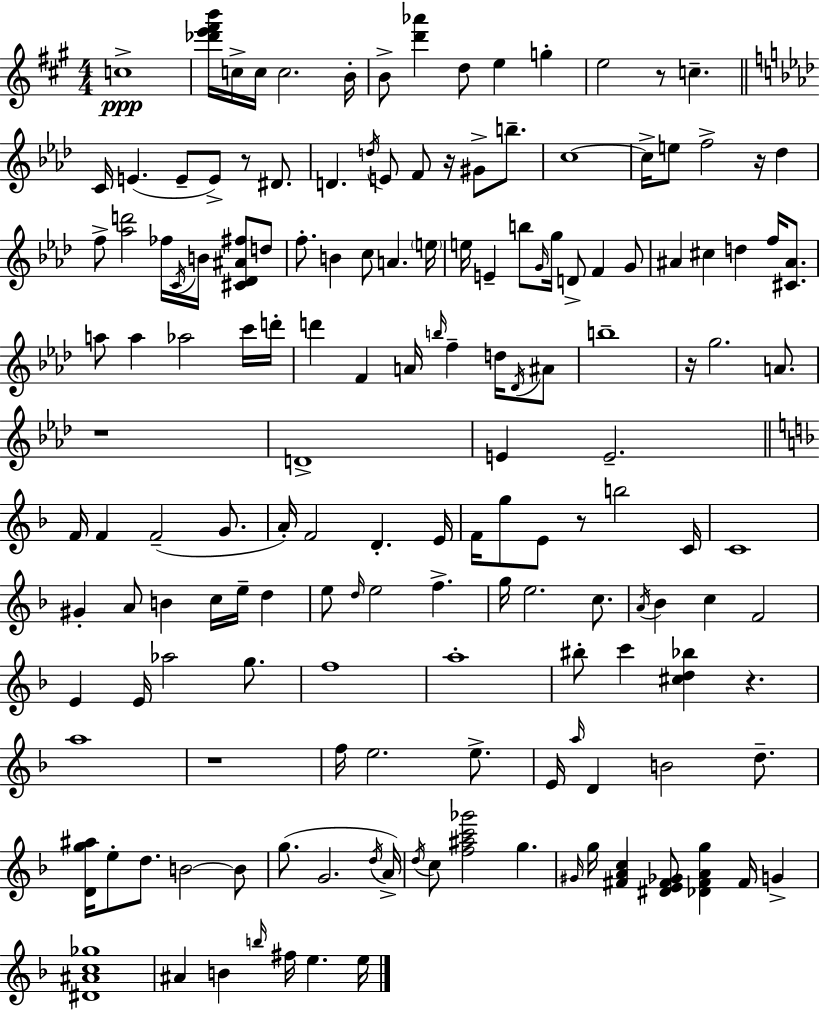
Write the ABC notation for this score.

X:1
T:
M:4/4
L:1/8
K:A
!ppp!!accent!=c8 | [_d'e'f'b']/2 !accent!=c/2 =c/2 =c6 .B/2 | !accent!B [d'_a']2 d e2 .=g2 | e4 z !tenuto!=c3 ||
K:Fm
C/2 (=E3 !tenuto!=E !accent!=E) z ^D3/2 | =D3 {/=d/2} =E F z/2 !accent!^G !tenuto!=b3/2 | c8- | !accent!c/2 =e !accent!f4 z/2 d2 |
!accent!f [a=d']4 _f/2 {/C/2} =B/2 [^C_D^A^f] =d | .f3/2 =B2 c =A3 =e/2 | =e/2 !tenuto!=E2 =b {G/2} g/2 !accent!=D F2 G | ^A2 ^c2 =d2 f/2 [^C^A]3/2 |
=a =a2 _a4 c'/2 .=d'/2 | =d'2 F2 =A/2 {=b/2} !tenuto!f2 =d/2 {/_D/2} ^A | !tenuto!=b8 | z/2 g6 =A3/2 |
z8 | !accent!=D8 | =E2 !tenuto!=E6 ||
K:F
F/2 F2 (!tenuto!F4 G3/2 | .A/2) F4 .D3 E/2 | F/2 g E z =b4 C/2 | C8 |
.^G2 A =B2 c/2 !tenuto!e/2 d2 | e {d/2} e4 !accent!f3 | g/2 e6 c3/2 | {/A/2} B2 c2 F4 |
E2 E/2 _a4 g3/2 | f8 | .a8 | .^b c'2 [^cd_b]2 z3 |
a8 | z8 | f/2 e6 !accent!e3/2 | E/2 {a/2} D2 =B4 !tenuto!d3/2 |
[Dg^a]/2 .e d3/2 =B4- =B | (g3/2 G6 {/d/2} !accent!A/2) | {/d/2} c [f^ac'_g']4 =g3 | {^G/2} =g/2 [^FAc]2 [^DE^F_G] [_D^FA=g]2 ^F/2 !accent!=G2 |
[^D^Ac_g]8 | ^A2 =B2 {=b/2} ^f/2 e3 e/2 |]